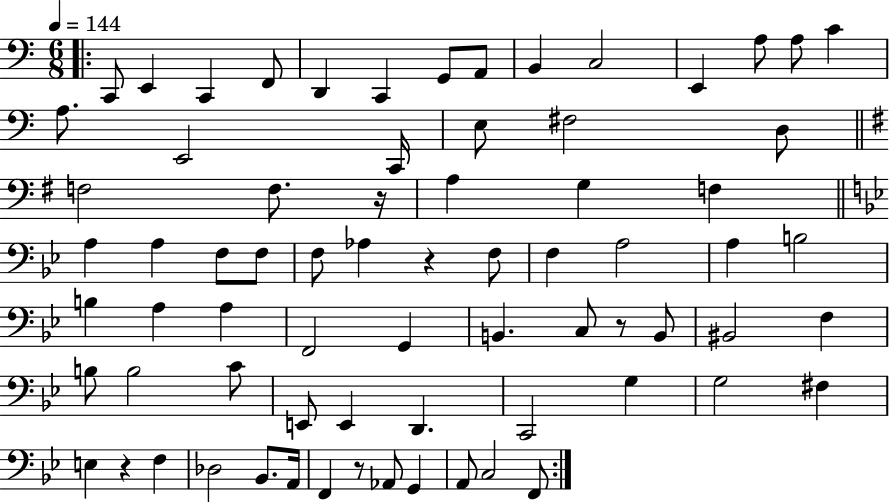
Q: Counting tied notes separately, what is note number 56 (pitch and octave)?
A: F#3